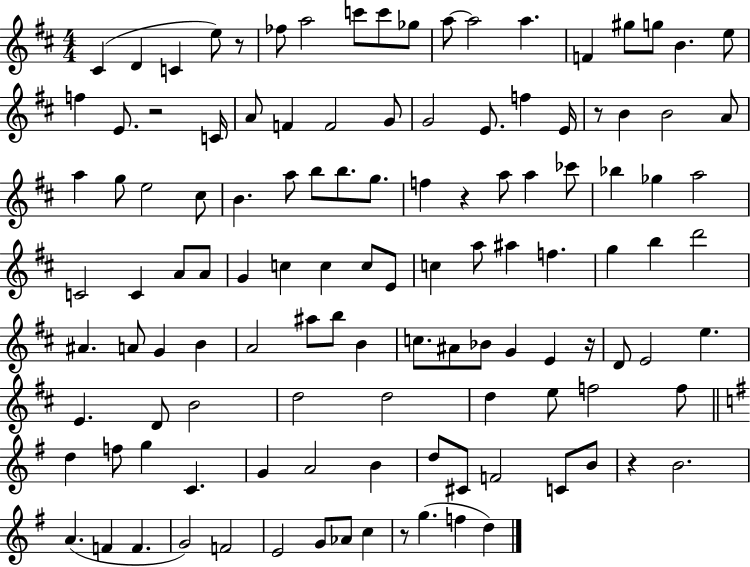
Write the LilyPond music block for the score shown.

{
  \clef treble
  \numericTimeSignature
  \time 4/4
  \key d \major
  cis'4( d'4 c'4 e''8) r8 | fes''8 a''2 c'''8 c'''8 ges''8 | a''8~ a''2 a''4. | f'4 gis''8 g''8 b'4. e''8 | \break f''4 e'8. r2 c'16 | a'8 f'4 f'2 g'8 | g'2 e'8. f''4 e'16 | r8 b'4 b'2 a'8 | \break a''4 g''8 e''2 cis''8 | b'4. a''8 b''8 b''8. g''8. | f''4 r4 a''8 a''4 ces'''8 | bes''4 ges''4 a''2 | \break c'2 c'4 a'8 a'8 | g'4 c''4 c''4 c''8 e'8 | c''4 a''8 ais''4 f''4. | g''4 b''4 d'''2 | \break ais'4. a'8 g'4 b'4 | a'2 ais''8 b''8 b'4 | c''8. ais'8 bes'8 g'4 e'4 r16 | d'8 e'2 e''4. | \break e'4. d'8 b'2 | d''2 d''2 | d''4 e''8 f''2 f''8 | \bar "||" \break \key g \major d''4 f''8 g''4 c'4. | g'4 a'2 b'4 | d''8 cis'8 f'2 c'8 b'8 | r4 b'2. | \break a'4.( f'4 f'4. | g'2) f'2 | e'2 g'8 aes'8 c''4 | r8 g''4.( f''4 d''4) | \break \bar "|."
}